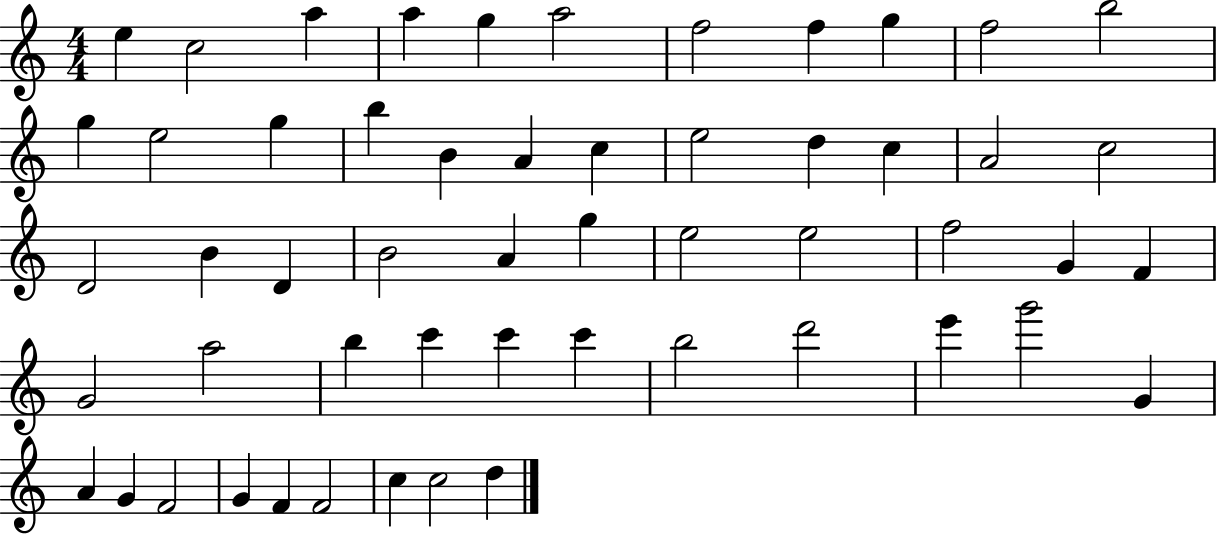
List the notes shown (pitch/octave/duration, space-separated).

E5/q C5/h A5/q A5/q G5/q A5/h F5/h F5/q G5/q F5/h B5/h G5/q E5/h G5/q B5/q B4/q A4/q C5/q E5/h D5/q C5/q A4/h C5/h D4/h B4/q D4/q B4/h A4/q G5/q E5/h E5/h F5/h G4/q F4/q G4/h A5/h B5/q C6/q C6/q C6/q B5/h D6/h E6/q G6/h G4/q A4/q G4/q F4/h G4/q F4/q F4/h C5/q C5/h D5/q